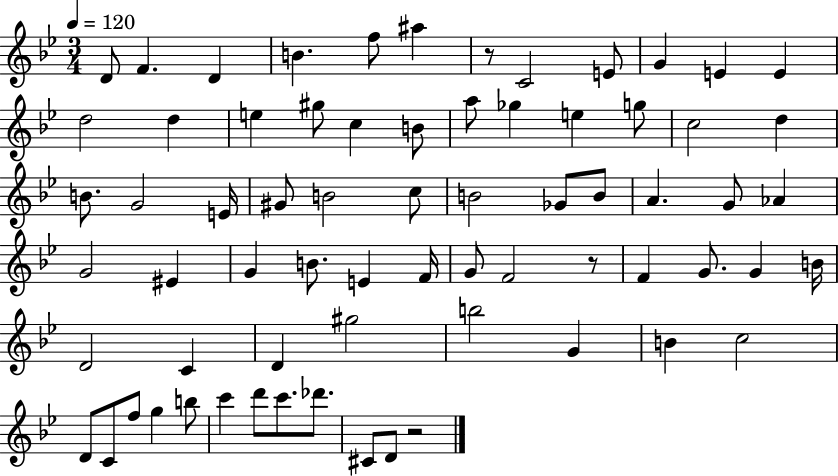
X:1
T:
M:3/4
L:1/8
Q:1/4=120
K:Bb
D F3 D2 | =B3 f ^a2 | z C4 =E | G2 =E2 =E2 |
d4 d2 | =e2 ^g c2 =B | a _g2 =e2 =g | c4 d2 |
=B3/2 G4 =E/2 | ^G =B4 c | =B4 _G =B | A3 G _A2 |
G4 ^E2 | G2 =B3/2 =E2 F/2 | G F4 z | F2 G3/2 G2 =B/2 |
D4 C2 | D2 ^g4 | =b4 G2 | =B2 c4 |
D C f g2 =b | c'2 d' c'3/2 _d'3/2 | ^C D z4 |]